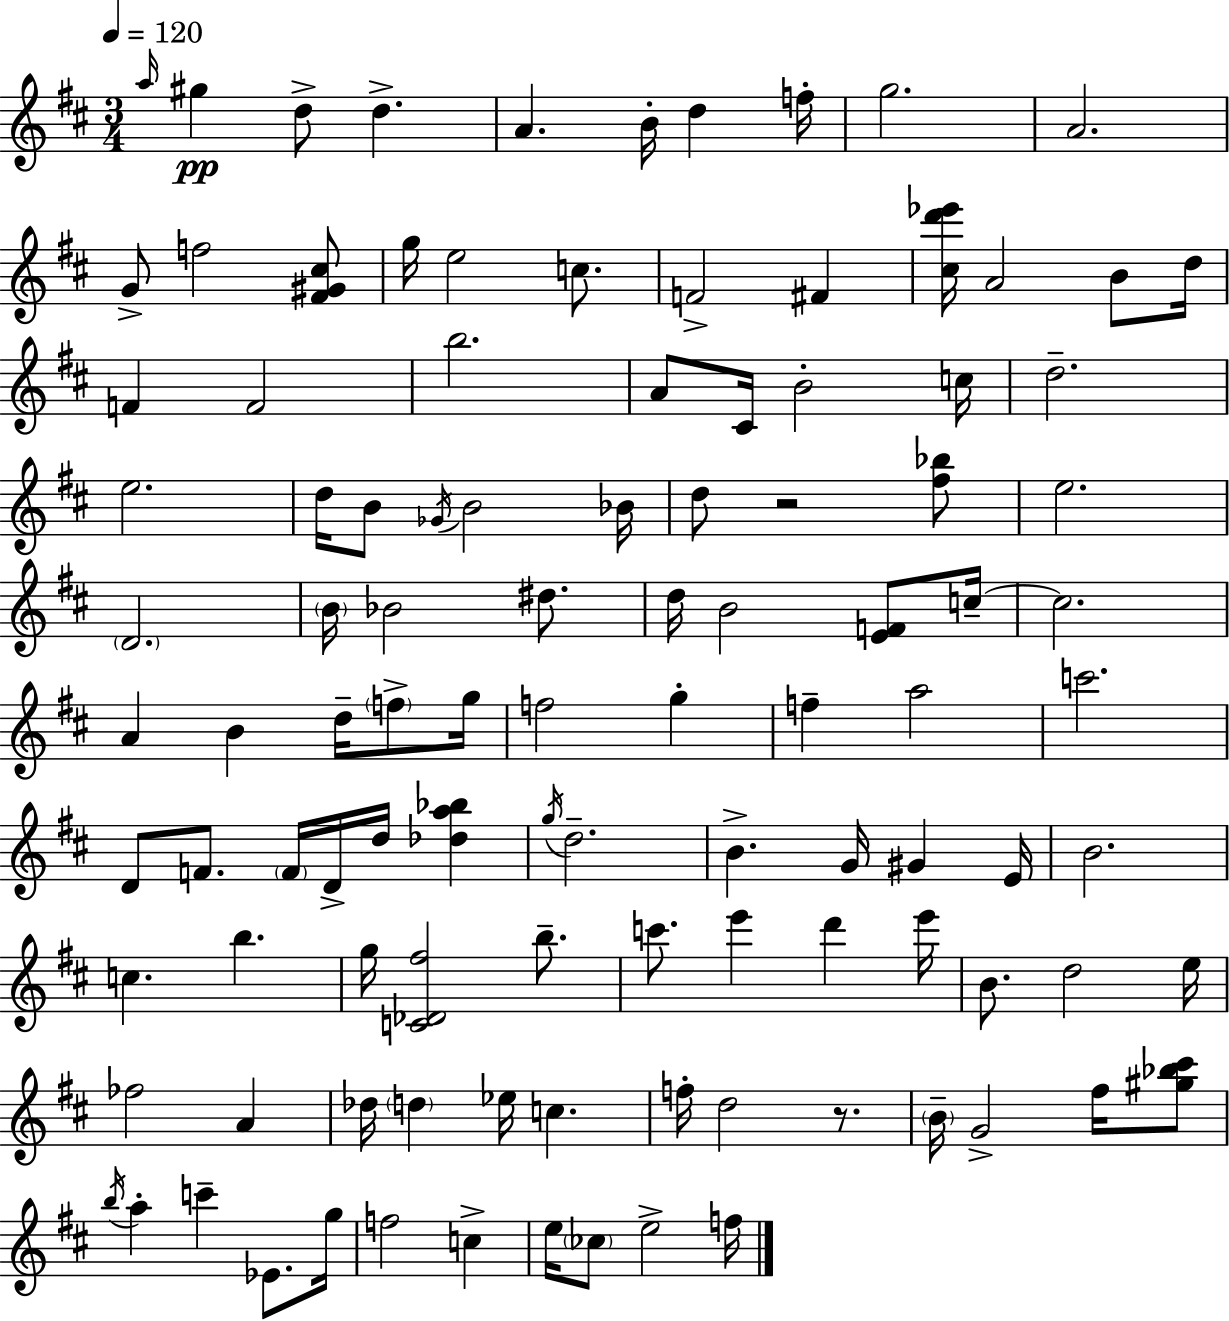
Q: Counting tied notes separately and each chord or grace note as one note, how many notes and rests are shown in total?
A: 108